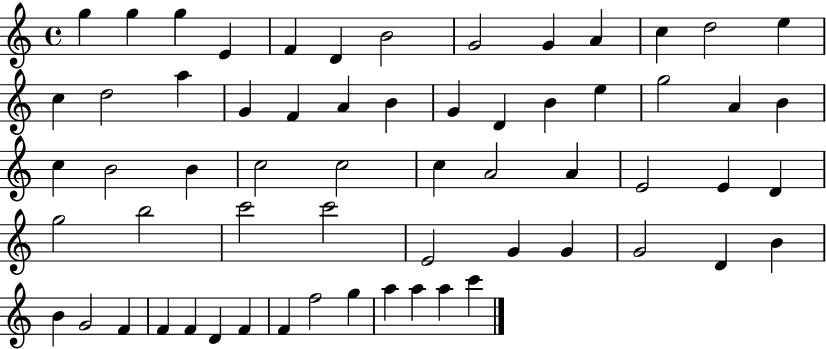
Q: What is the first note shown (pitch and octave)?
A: G5